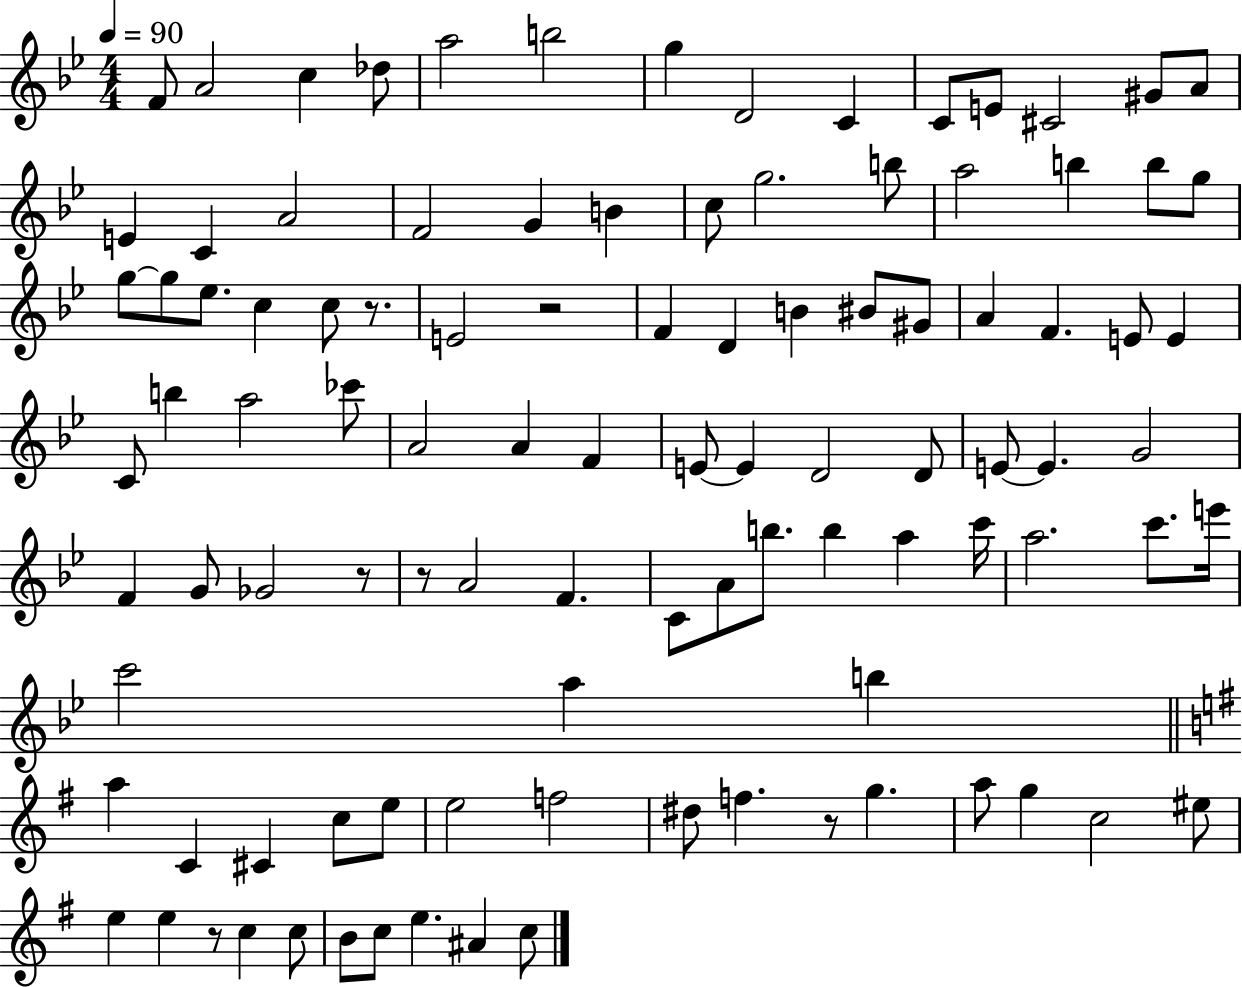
F4/e A4/h C5/q Db5/e A5/h B5/h G5/q D4/h C4/q C4/e E4/e C#4/h G#4/e A4/e E4/q C4/q A4/h F4/h G4/q B4/q C5/e G5/h. B5/e A5/h B5/q B5/e G5/e G5/e G5/e Eb5/e. C5/q C5/e R/e. E4/h R/h F4/q D4/q B4/q B#4/e G#4/e A4/q F4/q. E4/e E4/q C4/e B5/q A5/h Cb6/e A4/h A4/q F4/q E4/e E4/q D4/h D4/e E4/e E4/q. G4/h F4/q G4/e Gb4/h R/e R/e A4/h F4/q. C4/e A4/e B5/e. B5/q A5/q C6/s A5/h. C6/e. E6/s C6/h A5/q B5/q A5/q C4/q C#4/q C5/e E5/e E5/h F5/h D#5/e F5/q. R/e G5/q. A5/e G5/q C5/h E#5/e E5/q E5/q R/e C5/q C5/e B4/e C5/e E5/q. A#4/q C5/e